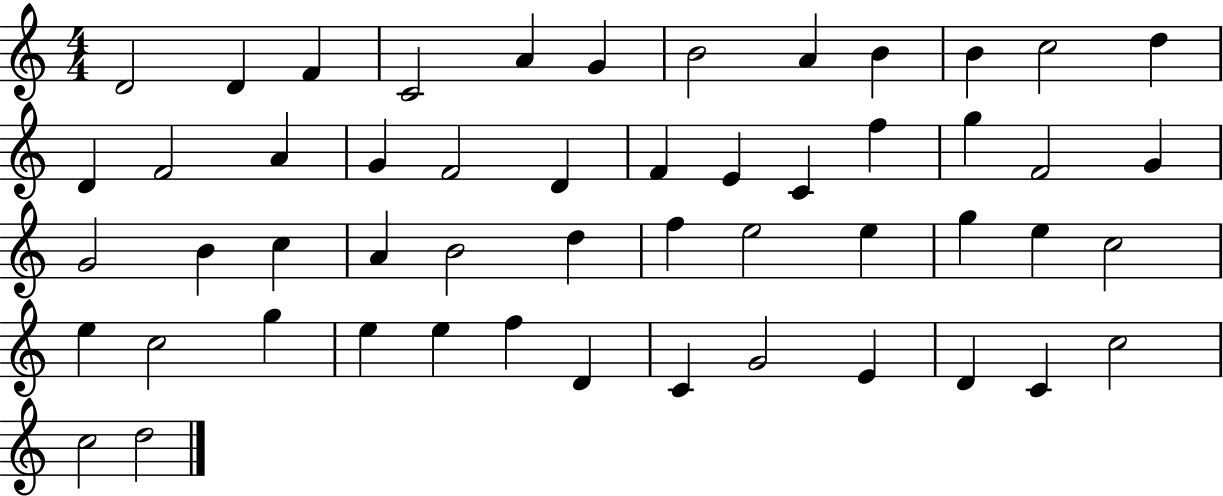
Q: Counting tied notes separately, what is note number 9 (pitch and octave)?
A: B4